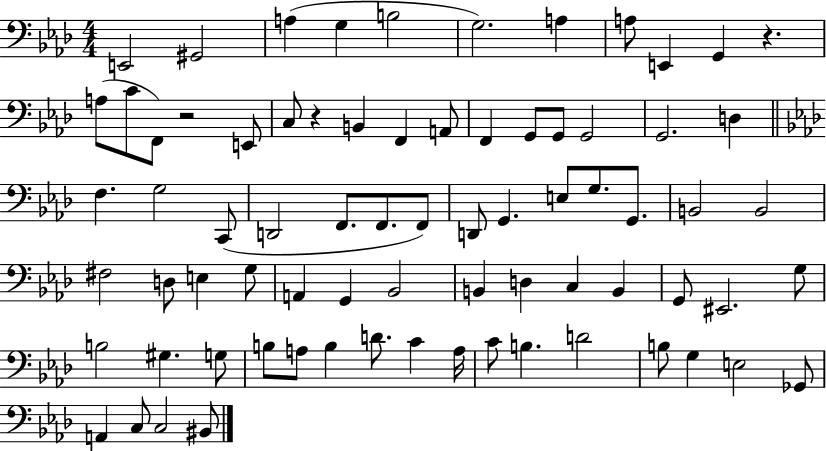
X:1
T:
M:4/4
L:1/8
K:Ab clef=bass
=E,,4 ^G,,4 | (=A,2 G,2 =B,4 | G,6) =A,2 | =A, =E,,2 G,,2 z3 |
(=A, C F,,) z4 =E,, | C, z2 =B,,2 F,,2 =A,, | F,,2 G,, G,, G,,4 | G,,6 =D,2 ||
K:Fm clef=bass
F,3 G,4 (C,, | =D,,4 F,,3/2 F,,3/2 F,,) | =D,, G,,3 =E, G,3/2 G,,3/2 | =B,,4 =B,,4 |
^F,4 =D, =E,2 G, | =A,,2 G,,2 B,,4 | =B,,2 =D,2 C,2 =B,,2 | G,, ^E,,6 G, |
=B,4 ^G,3 =G, | =B, =A, =B,2 =D3/2 C2 =A,/2 | C =B,3 =D4 | =B, G,2 =E,4 _G,, |
=A,,2 C, C,4 ^B,, |]